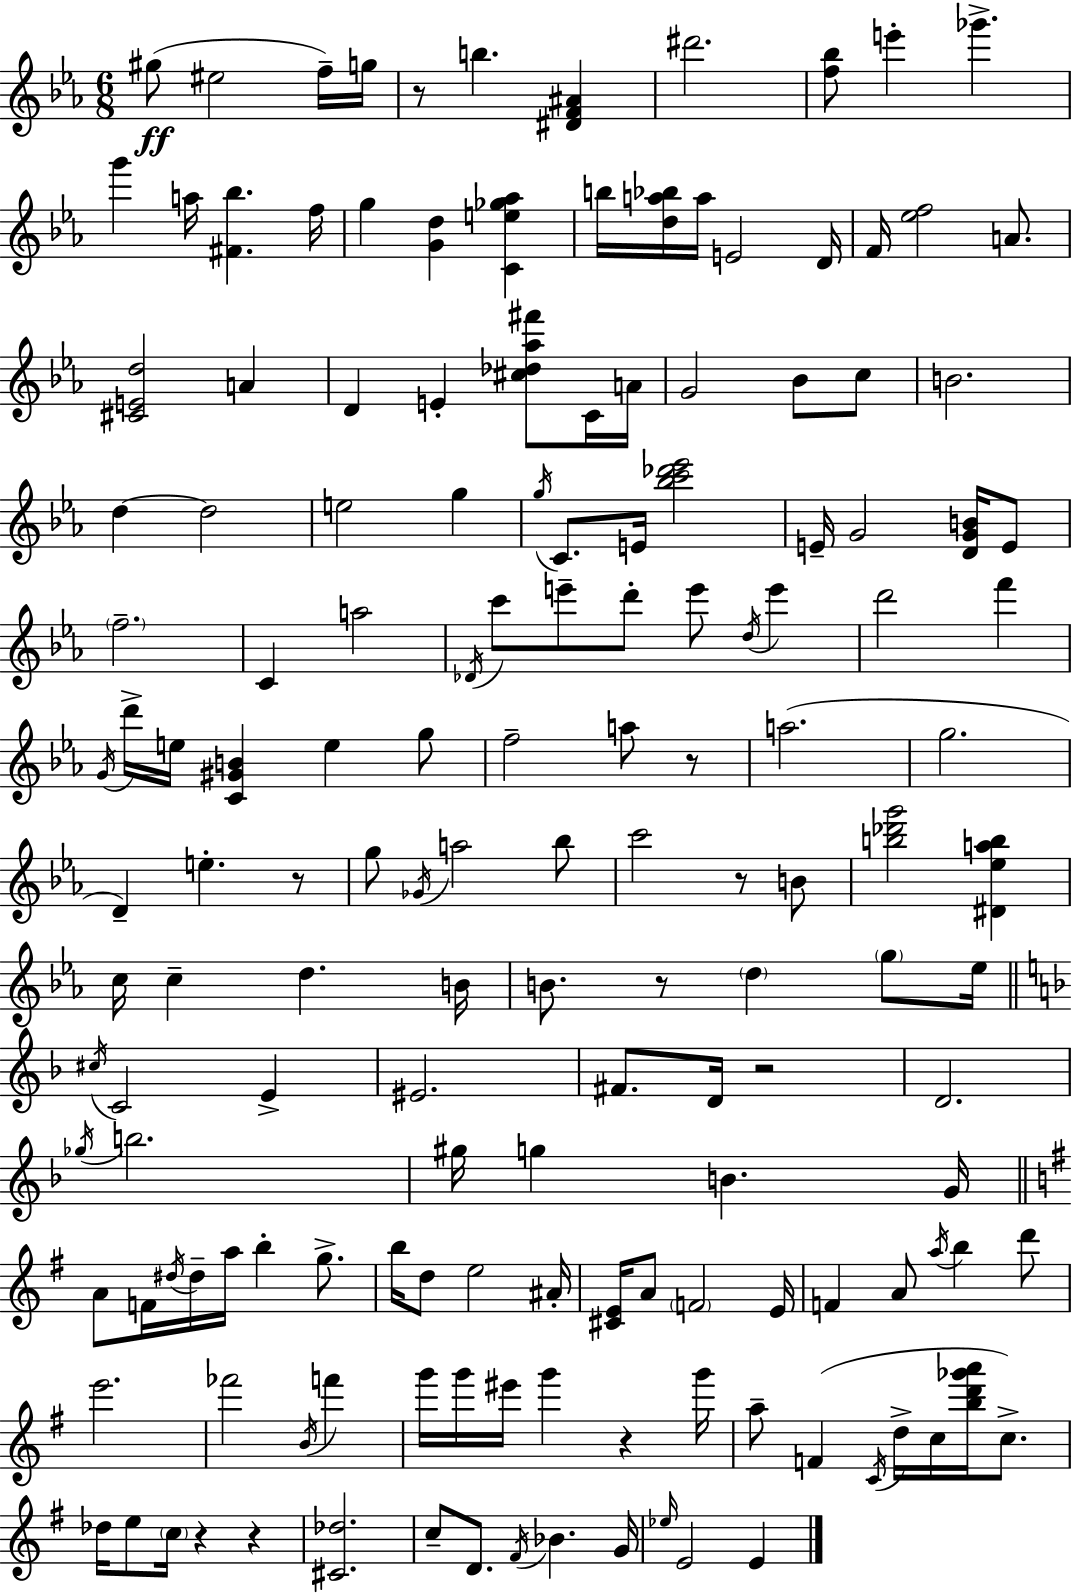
{
  \clef treble
  \numericTimeSignature
  \time 6/8
  \key ees \major
  gis''8(\ff eis''2 f''16--) g''16 | r8 b''4. <dis' f' ais'>4 | dis'''2. | <f'' bes''>8 e'''4-. ges'''4.-> | \break g'''4 a''16 <fis' bes''>4. f''16 | g''4 <g' d''>4 <c' e'' ges'' aes''>4 | b''16 <d'' a'' bes''>16 a''16 e'2 d'16 | f'16 <ees'' f''>2 a'8. | \break <cis' e' d''>2 a'4 | d'4 e'4-. <cis'' des'' aes'' fis'''>8 c'16 a'16 | g'2 bes'8 c''8 | b'2. | \break d''4~ d''2 | e''2 g''4 | \acciaccatura { g''16 } c'8. e'16 <bes'' c''' des''' ees'''>2 | e'16-- g'2 <d' g' b'>16 e'8 | \break \parenthesize f''2.-- | c'4 a''2 | \acciaccatura { des'16 } c'''8 e'''8-- d'''8-. e'''8 \acciaccatura { d''16 } e'''4 | d'''2 f'''4 | \break \acciaccatura { g'16 } d'''16-> e''16 <c' gis' b'>4 e''4 g''8 | f''2-- a''8 r8 | a''2.( | g''2. | \break d'4--) e''4.-. r8 | g''8 \acciaccatura { ges'16 } a''2 bes''8 | c'''2 r8 b'8 | <b'' des''' g'''>2 <dis' ees'' a'' b''>4 | \break c''16 c''4-- d''4. b'16 | b'8. r8 \parenthesize d''4 \parenthesize g''8 ees''16 | \bar "||" \break \key d \minor \acciaccatura { cis''16 } c'2 e'4-> | eis'2. | fis'8. d'16 r2 | d'2. | \break \acciaccatura { ges''16 } b''2. | gis''16 g''4 b'4. g'16 | \bar "||" \break \key g \major a'8 f'16 \acciaccatura { dis''16 } dis''16-- a''16 b''4-. g''8.-> | b''16 d''8 e''2 ais'16-. | <cis' e'>16 a'8 \parenthesize f'2 e'16 | f'4 a'8 \acciaccatura { a''16 } b''4 d'''8 | \break e'''2. | fes'''2 \acciaccatura { b'16 } f'''4 | g'''16 g'''16 eis'''16 g'''4 r4 g'''16 | a''8-- f'4( \acciaccatura { c'16 } d''16-> c''16 <b'' d''' ges''' a'''>16 c''8.->) | \break des''16 e''8 \parenthesize c''16 r4 r4 | <cis' des''>2. | c''8-- d'8. \acciaccatura { fis'16 } bes'4. g'16 | \grace { ees''16 } e'2 e'4 | \break \bar "|."
}